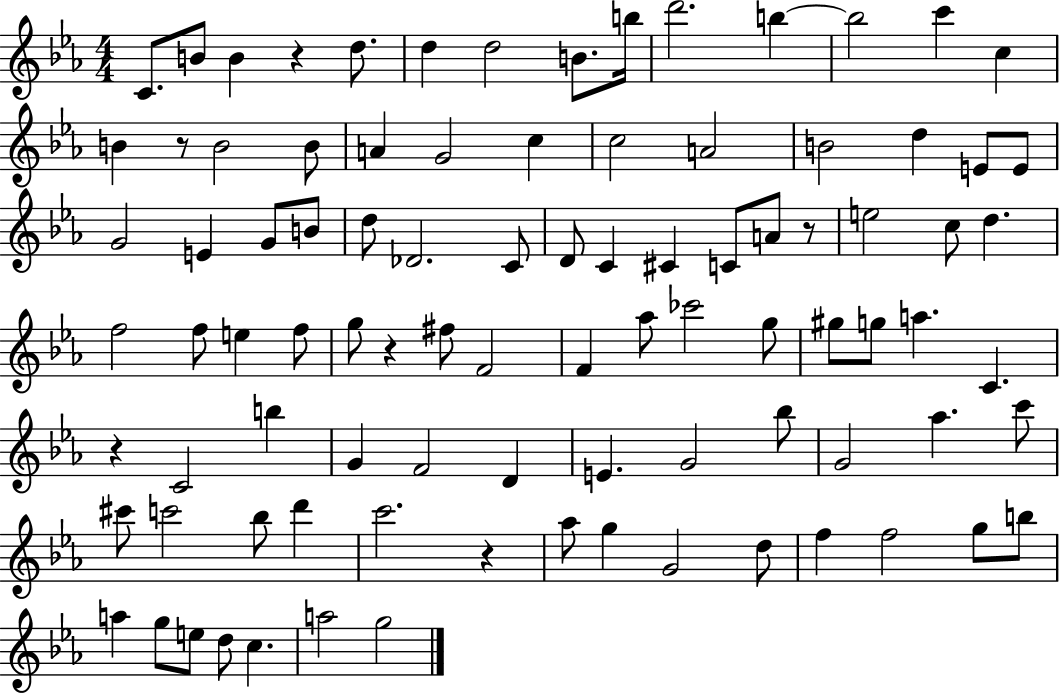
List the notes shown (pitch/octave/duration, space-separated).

C4/e. B4/e B4/q R/q D5/e. D5/q D5/h B4/e. B5/s D6/h. B5/q B5/h C6/q C5/q B4/q R/e B4/h B4/e A4/q G4/h C5/q C5/h A4/h B4/h D5/q E4/e E4/e G4/h E4/q G4/e B4/e D5/e Db4/h. C4/e D4/e C4/q C#4/q C4/e A4/e R/e E5/h C5/e D5/q. F5/h F5/e E5/q F5/e G5/e R/q F#5/e F4/h F4/q Ab5/e Cb6/h G5/e G#5/e G5/e A5/q. C4/q. R/q C4/h B5/q G4/q F4/h D4/q E4/q. G4/h Bb5/e G4/h Ab5/q. C6/e C#6/e C6/h Bb5/e D6/q C6/h. R/q Ab5/e G5/q G4/h D5/e F5/q F5/h G5/e B5/e A5/q G5/e E5/e D5/e C5/q. A5/h G5/h